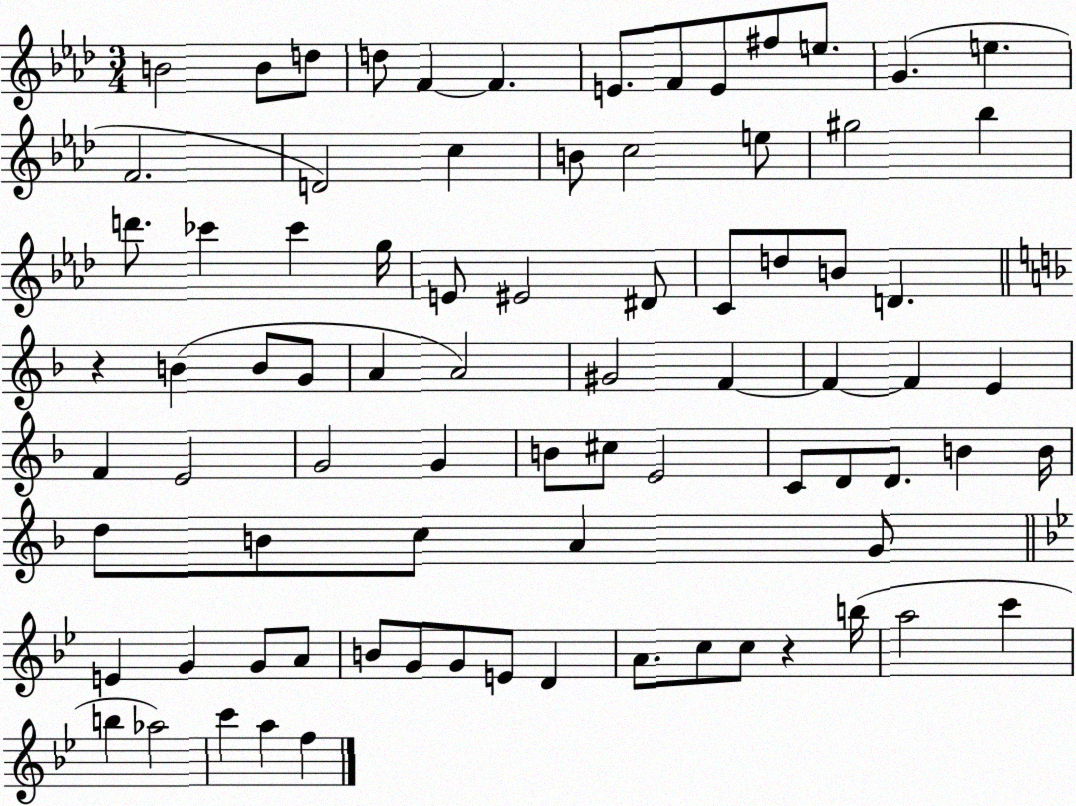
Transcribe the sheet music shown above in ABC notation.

X:1
T:
M:3/4
L:1/8
K:Ab
=B4 =B =d | =d F2- F3 | =E3/2 F =E ^f =e3/2 | (G3 =e3 |
F6 | =D4) c2 | =B c4 =e | ^g4 b2 |
=d'3/2 _c'2 _c'2 g/2 | =E ^E4 ^D | C =d =B =D3 ||
K:F
z2 (=B2 =B G | A2 A4) | ^G4 F2- | F2- F2 E2 |
F2 E4 | G4 G2 | =B ^c E4 | C D D3/2 =B2 =B/2 |
d =B c A2 G ||
K:Bb
=E2 G2 G A | =B G G =E D2 | A3/2 c c z2 (=b/2 | a4 c'2 |
=b2 _a4) | c'2 a2 f2 |]